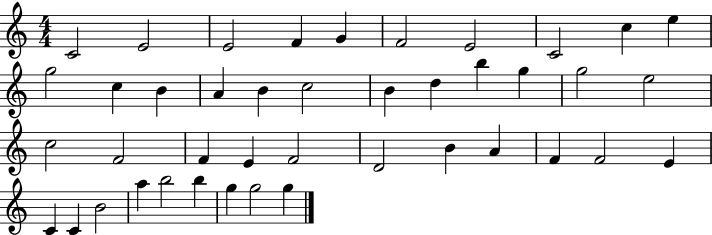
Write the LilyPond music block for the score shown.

{
  \clef treble
  \numericTimeSignature
  \time 4/4
  \key c \major
  c'2 e'2 | e'2 f'4 g'4 | f'2 e'2 | c'2 c''4 e''4 | \break g''2 c''4 b'4 | a'4 b'4 c''2 | b'4 d''4 b''4 g''4 | g''2 e''2 | \break c''2 f'2 | f'4 e'4 f'2 | d'2 b'4 a'4 | f'4 f'2 e'4 | \break c'4 c'4 b'2 | a''4 b''2 b''4 | g''4 g''2 g''4 | \bar "|."
}